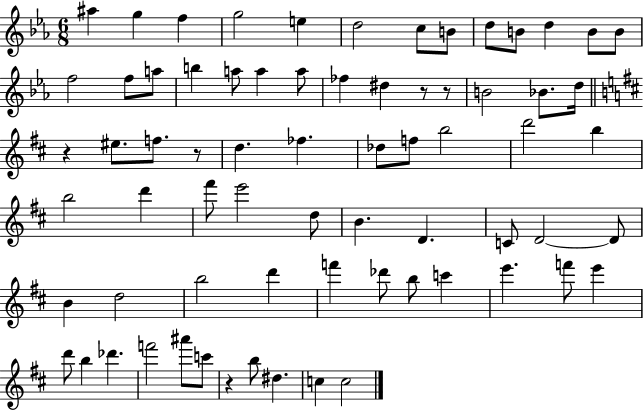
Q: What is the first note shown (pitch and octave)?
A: A#5